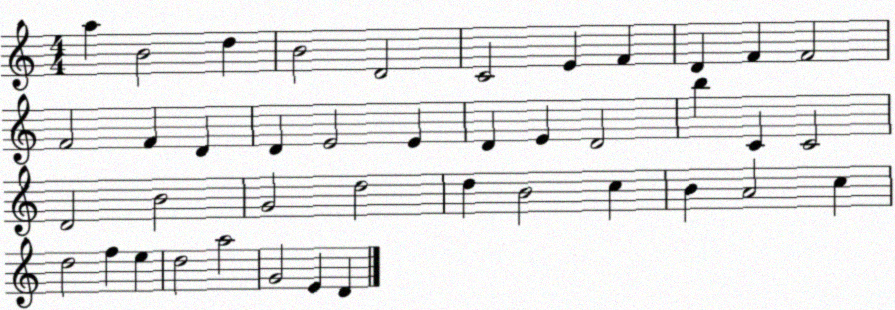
X:1
T:
M:4/4
L:1/8
K:C
a2 B4 d2 | B4 D4 | C4 E2 F2 | D2 F2 F4 |
F4 F2 D2 | D2 E4 E2 | D2 E2 D4 | b2 C2 C4 |
D4 B4 | G4 d4 | d2 B4 c2 | B2 A4 c2 |
d4 f2 e2 | d4 a4 | G4 E2 D2 |]